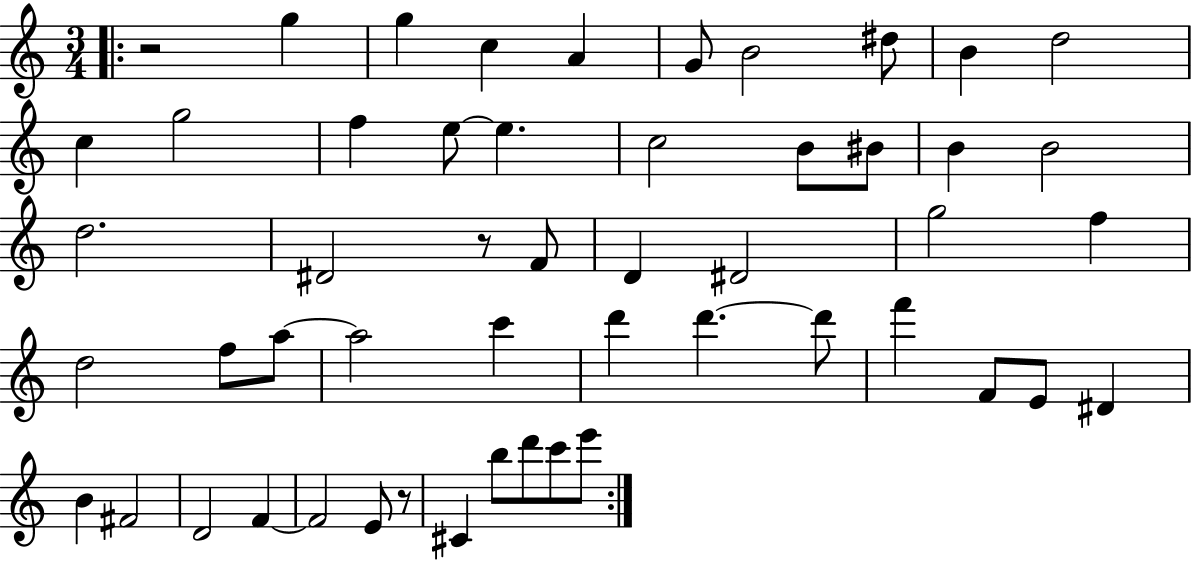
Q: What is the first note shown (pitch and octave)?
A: G5